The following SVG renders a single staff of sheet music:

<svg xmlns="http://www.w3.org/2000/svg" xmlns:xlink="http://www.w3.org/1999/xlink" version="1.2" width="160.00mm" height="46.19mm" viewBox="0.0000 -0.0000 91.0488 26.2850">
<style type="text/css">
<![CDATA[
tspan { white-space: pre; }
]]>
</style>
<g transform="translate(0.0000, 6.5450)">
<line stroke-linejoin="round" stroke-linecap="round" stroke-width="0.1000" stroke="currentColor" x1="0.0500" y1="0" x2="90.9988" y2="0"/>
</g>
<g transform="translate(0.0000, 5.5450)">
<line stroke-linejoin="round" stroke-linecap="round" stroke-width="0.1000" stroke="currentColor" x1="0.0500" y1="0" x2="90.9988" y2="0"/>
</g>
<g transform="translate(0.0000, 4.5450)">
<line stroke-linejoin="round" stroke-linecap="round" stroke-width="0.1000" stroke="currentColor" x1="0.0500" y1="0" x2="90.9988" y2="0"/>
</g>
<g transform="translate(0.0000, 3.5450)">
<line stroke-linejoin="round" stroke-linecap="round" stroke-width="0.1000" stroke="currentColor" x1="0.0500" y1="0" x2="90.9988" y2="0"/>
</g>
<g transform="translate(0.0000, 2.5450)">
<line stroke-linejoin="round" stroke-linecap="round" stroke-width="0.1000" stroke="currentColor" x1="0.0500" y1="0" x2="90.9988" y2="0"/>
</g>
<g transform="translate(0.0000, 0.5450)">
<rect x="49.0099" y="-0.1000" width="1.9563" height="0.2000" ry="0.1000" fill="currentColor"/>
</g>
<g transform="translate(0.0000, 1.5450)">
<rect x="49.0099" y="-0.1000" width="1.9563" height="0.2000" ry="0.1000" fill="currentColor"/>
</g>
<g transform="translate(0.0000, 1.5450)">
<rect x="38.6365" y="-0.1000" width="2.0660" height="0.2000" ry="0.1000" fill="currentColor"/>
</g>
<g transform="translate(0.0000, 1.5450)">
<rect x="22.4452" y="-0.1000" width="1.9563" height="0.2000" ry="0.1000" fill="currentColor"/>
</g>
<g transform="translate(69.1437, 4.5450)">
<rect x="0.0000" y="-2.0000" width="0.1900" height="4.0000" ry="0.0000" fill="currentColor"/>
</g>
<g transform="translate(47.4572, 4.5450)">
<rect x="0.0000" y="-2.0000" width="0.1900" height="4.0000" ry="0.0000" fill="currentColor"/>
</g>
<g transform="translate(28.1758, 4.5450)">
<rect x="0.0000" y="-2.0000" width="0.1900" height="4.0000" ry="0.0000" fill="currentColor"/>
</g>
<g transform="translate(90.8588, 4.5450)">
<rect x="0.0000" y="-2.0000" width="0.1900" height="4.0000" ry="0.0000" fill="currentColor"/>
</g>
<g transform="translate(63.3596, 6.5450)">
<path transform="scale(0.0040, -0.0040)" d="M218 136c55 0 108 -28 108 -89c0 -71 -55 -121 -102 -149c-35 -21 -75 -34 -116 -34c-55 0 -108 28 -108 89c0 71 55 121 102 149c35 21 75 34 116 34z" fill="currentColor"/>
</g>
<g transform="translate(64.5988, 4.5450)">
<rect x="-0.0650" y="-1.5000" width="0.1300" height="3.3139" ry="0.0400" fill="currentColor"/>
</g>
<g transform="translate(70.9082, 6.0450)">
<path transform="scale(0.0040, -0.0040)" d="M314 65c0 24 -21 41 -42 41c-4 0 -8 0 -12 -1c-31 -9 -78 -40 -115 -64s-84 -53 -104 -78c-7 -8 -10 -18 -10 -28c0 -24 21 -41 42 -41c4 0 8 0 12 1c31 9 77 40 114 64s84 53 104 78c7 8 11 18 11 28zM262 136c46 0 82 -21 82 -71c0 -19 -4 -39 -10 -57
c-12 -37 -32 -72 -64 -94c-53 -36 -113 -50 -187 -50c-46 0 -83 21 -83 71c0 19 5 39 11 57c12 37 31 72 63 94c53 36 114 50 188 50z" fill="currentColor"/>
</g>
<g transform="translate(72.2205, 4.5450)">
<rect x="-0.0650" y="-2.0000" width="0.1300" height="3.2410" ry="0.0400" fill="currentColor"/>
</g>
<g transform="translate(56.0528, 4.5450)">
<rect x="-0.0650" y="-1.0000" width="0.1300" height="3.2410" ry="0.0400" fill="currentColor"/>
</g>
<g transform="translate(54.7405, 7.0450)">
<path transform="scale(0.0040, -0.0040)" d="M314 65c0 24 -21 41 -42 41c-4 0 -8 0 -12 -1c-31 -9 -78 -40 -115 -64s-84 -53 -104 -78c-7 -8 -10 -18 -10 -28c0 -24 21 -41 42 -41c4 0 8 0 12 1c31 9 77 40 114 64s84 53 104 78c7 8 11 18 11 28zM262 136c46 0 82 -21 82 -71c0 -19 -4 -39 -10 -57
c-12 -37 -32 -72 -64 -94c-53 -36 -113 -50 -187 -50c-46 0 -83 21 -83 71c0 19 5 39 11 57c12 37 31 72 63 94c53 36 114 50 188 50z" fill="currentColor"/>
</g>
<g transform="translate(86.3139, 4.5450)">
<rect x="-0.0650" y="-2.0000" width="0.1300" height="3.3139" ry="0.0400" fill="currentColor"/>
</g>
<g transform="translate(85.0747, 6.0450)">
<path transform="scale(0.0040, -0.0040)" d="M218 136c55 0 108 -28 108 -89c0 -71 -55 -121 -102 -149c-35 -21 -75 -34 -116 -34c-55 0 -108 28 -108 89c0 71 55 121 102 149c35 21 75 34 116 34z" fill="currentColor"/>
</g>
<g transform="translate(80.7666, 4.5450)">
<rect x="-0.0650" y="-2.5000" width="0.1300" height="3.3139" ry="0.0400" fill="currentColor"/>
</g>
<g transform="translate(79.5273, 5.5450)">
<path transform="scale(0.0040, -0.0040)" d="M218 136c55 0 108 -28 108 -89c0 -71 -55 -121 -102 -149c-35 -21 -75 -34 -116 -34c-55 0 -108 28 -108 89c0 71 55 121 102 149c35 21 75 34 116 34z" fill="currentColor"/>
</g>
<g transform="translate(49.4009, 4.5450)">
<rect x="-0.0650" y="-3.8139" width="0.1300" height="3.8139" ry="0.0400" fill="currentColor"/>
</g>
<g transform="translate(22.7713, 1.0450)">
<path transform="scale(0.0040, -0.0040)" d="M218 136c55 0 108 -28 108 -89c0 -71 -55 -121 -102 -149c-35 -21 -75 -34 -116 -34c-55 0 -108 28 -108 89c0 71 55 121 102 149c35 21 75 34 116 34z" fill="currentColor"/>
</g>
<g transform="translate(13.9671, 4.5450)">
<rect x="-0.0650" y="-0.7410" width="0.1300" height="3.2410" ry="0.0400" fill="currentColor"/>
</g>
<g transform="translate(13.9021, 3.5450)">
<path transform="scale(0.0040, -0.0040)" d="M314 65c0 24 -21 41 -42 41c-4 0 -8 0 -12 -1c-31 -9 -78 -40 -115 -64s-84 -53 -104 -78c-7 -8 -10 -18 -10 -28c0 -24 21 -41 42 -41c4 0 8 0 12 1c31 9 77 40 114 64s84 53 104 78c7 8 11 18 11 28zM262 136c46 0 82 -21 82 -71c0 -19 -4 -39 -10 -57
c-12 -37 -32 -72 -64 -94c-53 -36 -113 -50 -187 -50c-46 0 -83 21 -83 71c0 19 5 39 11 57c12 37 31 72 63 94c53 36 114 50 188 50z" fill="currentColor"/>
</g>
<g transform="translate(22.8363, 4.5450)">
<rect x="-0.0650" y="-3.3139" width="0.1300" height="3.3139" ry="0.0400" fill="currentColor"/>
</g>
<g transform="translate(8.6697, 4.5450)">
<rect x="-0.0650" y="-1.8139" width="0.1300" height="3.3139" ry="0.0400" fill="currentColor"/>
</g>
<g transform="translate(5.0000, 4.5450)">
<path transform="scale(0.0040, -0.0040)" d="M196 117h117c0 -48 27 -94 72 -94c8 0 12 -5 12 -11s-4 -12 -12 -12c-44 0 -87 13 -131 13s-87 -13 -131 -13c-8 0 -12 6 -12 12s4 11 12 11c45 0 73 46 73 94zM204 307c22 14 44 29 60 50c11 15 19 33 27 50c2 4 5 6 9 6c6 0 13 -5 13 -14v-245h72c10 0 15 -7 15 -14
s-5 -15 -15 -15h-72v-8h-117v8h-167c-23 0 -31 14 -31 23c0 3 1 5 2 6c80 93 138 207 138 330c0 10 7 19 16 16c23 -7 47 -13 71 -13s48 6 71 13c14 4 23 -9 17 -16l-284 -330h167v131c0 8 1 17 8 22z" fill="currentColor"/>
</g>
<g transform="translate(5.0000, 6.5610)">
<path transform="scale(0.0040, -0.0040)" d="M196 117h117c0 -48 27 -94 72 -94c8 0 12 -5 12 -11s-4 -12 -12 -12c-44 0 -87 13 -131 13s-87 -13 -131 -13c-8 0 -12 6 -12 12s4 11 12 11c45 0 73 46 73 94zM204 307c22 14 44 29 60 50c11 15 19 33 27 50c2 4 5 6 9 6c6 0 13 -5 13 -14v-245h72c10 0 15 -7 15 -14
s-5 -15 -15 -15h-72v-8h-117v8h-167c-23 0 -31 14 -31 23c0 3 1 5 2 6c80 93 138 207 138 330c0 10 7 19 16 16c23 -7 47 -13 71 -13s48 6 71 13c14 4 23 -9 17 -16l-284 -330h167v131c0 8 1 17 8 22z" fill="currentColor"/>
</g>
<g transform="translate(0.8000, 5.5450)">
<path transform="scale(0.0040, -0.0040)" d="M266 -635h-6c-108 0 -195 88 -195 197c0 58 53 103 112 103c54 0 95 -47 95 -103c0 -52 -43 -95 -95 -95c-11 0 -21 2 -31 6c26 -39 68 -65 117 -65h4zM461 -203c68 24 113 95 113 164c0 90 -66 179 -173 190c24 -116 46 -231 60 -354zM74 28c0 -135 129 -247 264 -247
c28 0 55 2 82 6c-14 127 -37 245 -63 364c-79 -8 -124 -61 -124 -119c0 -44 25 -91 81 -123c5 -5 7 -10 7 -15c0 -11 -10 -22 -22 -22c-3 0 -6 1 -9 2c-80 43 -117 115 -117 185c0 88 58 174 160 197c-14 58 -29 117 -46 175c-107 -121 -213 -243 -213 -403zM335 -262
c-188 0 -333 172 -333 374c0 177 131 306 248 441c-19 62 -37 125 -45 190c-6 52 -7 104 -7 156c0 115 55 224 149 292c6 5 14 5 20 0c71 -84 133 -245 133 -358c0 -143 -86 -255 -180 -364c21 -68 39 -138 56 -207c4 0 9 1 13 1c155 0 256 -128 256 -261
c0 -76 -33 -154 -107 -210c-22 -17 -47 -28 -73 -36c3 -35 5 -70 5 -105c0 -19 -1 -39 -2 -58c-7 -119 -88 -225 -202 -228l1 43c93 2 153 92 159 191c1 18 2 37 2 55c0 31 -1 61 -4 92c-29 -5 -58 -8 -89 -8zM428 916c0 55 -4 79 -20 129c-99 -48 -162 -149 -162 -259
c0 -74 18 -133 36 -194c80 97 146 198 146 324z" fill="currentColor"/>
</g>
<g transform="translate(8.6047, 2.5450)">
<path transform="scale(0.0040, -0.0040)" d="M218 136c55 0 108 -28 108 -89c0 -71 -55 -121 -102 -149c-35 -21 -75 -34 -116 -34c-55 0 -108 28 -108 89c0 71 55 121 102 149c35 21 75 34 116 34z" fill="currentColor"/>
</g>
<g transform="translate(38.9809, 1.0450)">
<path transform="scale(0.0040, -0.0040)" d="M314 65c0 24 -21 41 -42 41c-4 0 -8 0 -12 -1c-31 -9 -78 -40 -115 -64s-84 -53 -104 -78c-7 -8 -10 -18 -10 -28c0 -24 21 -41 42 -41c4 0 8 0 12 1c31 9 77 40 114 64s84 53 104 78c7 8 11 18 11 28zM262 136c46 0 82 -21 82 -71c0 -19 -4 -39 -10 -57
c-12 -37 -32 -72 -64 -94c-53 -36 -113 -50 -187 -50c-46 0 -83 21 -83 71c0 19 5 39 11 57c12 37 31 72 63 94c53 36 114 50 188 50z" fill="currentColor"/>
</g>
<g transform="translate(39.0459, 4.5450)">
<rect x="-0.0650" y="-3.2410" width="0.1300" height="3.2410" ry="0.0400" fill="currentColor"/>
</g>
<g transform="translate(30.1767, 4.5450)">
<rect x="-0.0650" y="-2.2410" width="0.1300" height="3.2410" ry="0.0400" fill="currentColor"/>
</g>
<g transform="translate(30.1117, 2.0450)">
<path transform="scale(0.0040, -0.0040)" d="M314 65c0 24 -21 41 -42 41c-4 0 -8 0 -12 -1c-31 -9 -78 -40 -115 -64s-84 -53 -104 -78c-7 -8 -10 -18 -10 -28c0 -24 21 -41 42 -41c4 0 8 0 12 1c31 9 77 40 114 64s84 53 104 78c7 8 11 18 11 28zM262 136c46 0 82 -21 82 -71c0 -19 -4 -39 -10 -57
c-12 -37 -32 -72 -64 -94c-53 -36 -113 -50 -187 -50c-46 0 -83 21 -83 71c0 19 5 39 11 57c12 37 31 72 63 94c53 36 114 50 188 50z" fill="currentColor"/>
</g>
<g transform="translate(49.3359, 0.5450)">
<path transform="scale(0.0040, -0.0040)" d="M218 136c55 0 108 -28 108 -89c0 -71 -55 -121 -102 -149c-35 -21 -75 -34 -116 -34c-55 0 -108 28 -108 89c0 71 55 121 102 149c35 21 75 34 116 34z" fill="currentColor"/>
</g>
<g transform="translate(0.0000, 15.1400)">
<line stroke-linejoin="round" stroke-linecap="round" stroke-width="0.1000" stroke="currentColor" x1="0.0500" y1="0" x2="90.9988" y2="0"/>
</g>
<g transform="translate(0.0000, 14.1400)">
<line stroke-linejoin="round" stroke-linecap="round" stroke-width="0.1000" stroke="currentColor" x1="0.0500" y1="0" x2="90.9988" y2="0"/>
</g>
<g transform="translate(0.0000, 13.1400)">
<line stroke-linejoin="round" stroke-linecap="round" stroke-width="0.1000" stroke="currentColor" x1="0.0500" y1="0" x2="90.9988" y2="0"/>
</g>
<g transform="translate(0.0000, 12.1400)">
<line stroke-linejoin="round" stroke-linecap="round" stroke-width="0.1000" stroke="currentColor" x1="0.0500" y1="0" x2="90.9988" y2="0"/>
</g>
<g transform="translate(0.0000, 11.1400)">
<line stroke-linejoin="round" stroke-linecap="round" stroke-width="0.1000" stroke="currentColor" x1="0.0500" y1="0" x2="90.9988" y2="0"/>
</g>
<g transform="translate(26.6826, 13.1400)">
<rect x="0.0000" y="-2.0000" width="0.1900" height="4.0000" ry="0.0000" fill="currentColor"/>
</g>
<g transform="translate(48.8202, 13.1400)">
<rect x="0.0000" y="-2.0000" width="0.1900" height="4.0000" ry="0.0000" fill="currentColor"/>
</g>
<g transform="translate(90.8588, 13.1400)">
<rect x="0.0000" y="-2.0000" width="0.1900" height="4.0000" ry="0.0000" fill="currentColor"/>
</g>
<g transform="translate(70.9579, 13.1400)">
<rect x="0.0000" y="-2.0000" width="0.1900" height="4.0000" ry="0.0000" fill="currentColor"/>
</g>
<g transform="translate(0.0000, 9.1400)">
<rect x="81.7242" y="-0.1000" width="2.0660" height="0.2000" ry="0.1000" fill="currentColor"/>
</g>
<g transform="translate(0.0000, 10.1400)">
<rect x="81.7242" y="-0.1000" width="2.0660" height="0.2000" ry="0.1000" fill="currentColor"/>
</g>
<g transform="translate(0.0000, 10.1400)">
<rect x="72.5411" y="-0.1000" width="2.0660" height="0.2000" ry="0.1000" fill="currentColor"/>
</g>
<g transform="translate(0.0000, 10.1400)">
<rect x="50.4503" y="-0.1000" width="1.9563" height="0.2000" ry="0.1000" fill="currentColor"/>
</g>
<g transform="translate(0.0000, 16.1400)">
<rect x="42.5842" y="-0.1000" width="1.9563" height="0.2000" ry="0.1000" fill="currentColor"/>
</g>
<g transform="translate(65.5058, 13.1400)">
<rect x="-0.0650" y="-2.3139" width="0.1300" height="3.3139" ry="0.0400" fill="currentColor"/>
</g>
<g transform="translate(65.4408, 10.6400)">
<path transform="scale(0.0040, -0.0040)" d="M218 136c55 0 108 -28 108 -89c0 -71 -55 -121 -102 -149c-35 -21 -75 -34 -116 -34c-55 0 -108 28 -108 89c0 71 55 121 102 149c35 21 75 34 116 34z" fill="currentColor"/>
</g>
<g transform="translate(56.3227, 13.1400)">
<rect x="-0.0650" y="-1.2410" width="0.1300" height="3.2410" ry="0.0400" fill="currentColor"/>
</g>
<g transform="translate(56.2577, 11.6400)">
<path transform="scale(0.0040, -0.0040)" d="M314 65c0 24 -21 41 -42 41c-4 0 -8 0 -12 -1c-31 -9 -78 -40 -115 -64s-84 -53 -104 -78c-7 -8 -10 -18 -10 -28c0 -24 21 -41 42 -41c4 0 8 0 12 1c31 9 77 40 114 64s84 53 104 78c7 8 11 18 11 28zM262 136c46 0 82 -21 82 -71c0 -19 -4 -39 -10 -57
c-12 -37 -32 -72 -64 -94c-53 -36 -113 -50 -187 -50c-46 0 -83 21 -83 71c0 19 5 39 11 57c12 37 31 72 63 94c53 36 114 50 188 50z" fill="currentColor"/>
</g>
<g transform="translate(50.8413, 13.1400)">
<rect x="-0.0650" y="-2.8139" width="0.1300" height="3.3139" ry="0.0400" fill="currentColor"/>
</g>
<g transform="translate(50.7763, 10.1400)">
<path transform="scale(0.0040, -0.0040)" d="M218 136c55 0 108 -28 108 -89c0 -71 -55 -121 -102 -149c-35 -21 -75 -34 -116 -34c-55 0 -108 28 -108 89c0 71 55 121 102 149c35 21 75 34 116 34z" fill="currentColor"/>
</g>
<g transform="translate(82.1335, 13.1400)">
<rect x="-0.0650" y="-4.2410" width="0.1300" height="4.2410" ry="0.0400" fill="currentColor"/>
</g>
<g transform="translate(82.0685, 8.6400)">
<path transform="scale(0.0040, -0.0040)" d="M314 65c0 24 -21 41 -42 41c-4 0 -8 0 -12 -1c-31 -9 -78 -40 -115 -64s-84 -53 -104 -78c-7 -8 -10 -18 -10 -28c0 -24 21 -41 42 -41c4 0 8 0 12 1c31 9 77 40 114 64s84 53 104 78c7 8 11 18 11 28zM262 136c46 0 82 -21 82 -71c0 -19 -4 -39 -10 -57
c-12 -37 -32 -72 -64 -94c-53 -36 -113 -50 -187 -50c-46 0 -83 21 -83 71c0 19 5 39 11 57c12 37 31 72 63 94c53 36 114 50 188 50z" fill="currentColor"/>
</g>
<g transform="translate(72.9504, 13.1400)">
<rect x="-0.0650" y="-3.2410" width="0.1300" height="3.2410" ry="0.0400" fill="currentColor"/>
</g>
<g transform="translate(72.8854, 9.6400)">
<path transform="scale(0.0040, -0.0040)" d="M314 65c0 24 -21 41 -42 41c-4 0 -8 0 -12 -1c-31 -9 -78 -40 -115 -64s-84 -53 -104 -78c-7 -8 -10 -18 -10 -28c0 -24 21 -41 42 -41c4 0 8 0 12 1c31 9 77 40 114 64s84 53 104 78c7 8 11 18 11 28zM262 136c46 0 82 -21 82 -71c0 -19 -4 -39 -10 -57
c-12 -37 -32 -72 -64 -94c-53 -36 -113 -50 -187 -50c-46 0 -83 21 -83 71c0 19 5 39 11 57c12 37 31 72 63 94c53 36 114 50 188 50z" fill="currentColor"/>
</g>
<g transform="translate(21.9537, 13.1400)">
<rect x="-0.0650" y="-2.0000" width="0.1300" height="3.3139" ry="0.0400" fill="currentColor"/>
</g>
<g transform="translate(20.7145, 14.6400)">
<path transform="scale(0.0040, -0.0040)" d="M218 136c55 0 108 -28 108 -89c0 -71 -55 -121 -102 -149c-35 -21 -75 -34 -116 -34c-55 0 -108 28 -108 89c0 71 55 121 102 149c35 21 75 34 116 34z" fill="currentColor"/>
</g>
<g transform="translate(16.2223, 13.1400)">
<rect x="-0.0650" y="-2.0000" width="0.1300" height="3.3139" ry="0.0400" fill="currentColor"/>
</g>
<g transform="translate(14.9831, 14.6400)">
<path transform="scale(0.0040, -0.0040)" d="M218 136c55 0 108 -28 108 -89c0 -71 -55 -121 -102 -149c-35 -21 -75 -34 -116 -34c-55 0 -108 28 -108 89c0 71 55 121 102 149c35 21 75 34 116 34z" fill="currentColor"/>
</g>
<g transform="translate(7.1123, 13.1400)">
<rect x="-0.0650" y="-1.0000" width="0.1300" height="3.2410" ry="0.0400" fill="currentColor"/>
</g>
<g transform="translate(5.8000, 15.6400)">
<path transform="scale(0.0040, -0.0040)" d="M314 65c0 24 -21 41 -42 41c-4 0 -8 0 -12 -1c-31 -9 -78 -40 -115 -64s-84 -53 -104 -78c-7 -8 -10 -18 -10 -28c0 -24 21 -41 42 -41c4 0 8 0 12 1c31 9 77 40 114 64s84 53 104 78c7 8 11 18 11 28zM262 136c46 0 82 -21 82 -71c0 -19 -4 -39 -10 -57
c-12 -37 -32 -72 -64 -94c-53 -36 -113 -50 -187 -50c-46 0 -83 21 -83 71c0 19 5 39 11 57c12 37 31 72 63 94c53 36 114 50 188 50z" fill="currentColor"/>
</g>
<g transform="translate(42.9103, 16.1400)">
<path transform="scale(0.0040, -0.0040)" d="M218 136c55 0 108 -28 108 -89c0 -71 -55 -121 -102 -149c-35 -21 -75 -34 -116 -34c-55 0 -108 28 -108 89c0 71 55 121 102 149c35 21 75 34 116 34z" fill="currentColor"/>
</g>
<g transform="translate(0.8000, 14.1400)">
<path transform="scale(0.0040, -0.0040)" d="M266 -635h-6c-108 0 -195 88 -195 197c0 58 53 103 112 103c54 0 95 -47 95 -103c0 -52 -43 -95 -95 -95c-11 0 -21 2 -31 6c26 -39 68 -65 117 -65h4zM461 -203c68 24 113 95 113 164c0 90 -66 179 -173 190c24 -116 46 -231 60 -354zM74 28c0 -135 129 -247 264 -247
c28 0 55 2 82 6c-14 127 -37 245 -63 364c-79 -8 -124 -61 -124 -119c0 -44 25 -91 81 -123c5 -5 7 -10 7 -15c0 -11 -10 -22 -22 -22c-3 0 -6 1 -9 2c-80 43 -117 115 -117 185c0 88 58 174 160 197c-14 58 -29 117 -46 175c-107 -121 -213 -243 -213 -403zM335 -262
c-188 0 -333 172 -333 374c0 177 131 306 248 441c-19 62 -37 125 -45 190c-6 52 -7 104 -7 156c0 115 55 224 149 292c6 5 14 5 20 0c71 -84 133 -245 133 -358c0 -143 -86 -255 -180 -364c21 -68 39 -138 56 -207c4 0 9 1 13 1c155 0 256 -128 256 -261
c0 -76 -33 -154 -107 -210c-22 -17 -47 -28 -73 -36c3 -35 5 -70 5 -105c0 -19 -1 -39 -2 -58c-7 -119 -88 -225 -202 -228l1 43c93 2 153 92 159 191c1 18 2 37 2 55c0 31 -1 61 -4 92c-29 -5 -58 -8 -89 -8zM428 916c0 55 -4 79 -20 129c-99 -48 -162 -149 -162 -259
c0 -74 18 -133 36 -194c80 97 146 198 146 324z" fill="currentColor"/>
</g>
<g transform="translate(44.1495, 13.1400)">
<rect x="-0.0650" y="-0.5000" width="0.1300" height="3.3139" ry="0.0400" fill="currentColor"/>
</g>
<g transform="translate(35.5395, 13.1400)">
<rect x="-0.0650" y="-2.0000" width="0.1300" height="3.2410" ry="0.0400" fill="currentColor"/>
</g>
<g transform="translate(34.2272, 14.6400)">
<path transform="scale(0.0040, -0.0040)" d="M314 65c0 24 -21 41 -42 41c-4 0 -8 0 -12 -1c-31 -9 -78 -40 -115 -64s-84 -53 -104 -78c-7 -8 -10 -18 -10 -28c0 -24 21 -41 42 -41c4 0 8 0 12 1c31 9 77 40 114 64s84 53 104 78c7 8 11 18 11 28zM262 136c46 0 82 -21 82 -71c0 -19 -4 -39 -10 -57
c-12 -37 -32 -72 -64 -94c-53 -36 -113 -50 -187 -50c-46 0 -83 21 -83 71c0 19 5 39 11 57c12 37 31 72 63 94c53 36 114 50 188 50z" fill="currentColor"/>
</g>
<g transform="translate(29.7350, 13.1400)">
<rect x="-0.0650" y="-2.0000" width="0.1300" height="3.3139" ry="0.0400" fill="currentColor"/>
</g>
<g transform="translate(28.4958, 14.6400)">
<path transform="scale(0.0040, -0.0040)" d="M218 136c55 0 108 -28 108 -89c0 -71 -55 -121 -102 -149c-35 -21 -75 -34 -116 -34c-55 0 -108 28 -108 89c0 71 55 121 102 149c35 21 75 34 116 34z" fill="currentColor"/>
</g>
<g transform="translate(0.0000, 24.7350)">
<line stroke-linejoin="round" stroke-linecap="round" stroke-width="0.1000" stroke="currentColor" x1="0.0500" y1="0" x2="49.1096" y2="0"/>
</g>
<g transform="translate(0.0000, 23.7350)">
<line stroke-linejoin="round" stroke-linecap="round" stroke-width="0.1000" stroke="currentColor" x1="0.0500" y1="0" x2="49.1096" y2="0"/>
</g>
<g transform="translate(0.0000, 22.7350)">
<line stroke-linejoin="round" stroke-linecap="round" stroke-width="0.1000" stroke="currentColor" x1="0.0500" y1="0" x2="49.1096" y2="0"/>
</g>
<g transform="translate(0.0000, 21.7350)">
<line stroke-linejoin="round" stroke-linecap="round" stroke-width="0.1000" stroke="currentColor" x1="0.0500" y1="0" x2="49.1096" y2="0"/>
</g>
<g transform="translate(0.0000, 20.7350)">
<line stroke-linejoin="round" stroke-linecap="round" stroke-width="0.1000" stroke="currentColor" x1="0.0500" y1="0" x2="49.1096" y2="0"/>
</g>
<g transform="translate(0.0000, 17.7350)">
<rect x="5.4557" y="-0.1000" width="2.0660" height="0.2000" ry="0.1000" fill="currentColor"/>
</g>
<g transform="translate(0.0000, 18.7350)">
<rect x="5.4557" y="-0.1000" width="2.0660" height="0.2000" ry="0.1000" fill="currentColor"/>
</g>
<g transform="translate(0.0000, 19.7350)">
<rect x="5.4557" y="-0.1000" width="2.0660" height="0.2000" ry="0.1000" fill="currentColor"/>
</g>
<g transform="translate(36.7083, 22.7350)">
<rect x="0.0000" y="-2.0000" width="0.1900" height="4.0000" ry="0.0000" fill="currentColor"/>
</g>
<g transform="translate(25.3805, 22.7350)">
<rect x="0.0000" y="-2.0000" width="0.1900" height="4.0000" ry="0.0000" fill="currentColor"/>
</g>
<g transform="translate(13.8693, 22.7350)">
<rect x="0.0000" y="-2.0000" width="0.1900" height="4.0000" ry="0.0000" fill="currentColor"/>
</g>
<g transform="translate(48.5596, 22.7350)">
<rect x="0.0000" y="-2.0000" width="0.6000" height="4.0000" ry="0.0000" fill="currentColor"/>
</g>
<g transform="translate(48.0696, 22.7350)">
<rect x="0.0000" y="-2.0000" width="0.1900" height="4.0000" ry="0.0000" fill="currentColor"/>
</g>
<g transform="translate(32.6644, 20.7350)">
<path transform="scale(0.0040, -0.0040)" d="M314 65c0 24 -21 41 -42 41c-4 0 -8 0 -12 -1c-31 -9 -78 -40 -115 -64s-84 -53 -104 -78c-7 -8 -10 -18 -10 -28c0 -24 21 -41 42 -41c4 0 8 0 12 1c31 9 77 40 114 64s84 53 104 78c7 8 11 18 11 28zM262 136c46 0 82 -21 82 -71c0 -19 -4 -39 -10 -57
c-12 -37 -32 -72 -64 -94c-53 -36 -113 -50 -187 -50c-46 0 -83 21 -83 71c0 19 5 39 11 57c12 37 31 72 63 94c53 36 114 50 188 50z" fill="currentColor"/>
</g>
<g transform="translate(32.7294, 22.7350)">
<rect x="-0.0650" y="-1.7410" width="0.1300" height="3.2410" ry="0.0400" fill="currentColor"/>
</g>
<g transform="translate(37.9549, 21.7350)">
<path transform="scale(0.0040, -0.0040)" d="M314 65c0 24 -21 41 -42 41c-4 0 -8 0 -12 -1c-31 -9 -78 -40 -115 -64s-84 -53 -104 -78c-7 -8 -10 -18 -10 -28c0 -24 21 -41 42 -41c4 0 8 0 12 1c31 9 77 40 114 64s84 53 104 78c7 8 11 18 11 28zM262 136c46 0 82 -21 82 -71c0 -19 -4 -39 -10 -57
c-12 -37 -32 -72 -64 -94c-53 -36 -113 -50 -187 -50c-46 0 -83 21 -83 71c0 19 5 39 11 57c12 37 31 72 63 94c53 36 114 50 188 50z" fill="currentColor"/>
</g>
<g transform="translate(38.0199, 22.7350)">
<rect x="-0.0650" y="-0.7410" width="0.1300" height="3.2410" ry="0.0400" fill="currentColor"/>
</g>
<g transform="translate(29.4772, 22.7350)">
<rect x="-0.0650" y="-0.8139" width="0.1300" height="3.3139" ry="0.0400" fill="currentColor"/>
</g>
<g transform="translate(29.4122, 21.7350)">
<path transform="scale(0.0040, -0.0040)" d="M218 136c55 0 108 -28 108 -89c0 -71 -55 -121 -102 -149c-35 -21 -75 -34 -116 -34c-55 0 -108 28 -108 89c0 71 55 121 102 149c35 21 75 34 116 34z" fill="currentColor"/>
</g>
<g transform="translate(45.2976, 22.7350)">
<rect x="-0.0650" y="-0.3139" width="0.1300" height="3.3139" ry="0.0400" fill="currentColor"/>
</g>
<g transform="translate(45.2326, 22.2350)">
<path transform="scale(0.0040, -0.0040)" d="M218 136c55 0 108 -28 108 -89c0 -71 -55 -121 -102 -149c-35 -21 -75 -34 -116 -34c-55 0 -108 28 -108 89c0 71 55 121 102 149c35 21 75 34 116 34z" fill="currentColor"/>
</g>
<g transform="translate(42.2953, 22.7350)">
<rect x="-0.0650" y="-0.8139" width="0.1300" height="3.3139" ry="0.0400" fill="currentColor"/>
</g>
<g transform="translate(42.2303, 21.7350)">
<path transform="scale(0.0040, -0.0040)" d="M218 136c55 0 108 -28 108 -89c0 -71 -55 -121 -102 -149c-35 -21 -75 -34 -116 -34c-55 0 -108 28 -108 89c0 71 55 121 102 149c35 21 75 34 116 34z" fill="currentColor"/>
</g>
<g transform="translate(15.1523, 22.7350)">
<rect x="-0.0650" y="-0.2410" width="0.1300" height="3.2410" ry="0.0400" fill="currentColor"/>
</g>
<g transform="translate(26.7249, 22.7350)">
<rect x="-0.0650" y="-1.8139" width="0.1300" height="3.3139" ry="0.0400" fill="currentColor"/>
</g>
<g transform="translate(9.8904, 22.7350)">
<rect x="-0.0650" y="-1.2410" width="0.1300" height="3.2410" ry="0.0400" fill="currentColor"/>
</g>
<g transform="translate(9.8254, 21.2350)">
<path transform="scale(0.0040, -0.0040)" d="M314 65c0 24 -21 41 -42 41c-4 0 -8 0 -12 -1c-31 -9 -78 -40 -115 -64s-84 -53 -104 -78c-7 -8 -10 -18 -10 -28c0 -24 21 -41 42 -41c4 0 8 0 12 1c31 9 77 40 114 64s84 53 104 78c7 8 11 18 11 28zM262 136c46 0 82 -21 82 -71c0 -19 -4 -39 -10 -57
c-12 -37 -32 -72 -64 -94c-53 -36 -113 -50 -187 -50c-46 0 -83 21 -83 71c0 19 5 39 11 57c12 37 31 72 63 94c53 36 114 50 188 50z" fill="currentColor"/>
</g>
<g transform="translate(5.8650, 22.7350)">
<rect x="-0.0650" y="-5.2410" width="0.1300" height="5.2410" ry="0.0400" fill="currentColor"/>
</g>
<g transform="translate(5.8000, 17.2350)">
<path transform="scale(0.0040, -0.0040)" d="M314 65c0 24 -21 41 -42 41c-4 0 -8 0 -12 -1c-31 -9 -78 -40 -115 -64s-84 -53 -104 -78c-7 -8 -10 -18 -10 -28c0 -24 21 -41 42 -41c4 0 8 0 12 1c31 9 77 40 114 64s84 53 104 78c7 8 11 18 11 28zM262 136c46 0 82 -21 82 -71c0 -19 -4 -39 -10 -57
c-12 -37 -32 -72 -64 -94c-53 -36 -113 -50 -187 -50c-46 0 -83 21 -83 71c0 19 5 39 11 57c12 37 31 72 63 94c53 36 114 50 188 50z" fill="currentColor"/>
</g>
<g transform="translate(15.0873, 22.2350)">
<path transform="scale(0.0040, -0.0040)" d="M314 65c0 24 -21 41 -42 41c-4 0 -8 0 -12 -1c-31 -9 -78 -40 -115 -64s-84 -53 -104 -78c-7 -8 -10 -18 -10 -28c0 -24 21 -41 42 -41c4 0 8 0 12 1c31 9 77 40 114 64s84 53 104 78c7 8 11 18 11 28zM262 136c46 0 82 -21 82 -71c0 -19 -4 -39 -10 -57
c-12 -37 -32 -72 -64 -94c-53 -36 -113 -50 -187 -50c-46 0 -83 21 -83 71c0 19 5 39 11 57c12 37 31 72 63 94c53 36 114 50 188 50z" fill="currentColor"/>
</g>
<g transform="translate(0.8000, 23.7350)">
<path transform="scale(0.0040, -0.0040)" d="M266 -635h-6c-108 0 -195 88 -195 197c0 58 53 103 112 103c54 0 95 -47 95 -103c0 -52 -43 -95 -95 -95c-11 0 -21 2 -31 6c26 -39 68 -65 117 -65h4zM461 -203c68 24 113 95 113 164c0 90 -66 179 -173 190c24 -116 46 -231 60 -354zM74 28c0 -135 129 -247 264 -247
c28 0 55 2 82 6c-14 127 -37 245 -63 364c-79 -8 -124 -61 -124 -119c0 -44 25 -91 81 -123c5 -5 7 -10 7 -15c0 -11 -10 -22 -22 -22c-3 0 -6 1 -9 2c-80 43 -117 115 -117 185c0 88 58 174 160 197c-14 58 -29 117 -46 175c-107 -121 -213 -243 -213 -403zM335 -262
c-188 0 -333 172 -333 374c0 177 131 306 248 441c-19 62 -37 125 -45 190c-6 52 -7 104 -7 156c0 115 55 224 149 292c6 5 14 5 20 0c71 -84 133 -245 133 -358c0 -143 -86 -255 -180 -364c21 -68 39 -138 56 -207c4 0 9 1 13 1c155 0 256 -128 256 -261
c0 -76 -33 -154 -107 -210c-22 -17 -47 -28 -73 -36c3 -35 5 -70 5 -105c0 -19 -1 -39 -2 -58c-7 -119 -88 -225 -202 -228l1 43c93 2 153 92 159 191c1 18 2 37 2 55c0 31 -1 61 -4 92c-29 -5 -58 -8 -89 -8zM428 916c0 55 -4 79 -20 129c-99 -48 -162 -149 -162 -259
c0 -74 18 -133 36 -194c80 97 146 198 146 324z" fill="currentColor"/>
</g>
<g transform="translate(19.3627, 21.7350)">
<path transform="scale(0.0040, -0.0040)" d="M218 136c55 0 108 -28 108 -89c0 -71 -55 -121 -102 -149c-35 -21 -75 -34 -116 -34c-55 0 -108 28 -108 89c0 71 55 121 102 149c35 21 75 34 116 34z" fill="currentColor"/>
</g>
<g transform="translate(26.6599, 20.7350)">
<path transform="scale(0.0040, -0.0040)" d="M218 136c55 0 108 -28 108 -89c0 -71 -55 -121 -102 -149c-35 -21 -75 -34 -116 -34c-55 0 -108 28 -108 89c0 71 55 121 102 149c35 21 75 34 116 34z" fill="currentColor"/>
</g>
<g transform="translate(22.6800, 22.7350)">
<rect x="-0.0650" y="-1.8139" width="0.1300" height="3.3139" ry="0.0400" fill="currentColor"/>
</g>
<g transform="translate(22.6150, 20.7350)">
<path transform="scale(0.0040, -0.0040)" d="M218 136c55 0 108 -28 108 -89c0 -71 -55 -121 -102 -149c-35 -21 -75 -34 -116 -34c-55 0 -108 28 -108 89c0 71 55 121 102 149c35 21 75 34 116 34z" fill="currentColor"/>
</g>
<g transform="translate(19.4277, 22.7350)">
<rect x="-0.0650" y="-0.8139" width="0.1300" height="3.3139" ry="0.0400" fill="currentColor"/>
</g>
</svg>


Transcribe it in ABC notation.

X:1
T:
M:4/4
L:1/8
K:C
f2 d4 b2 | g4 b4 | c'2 D4 E2 | F4 G2 F2 |
D4 F2 F2 | F2 F4 C2 | a2 e4 g2 | b4 d'4 |
f'4 e4 | c4 d2 f2 | f2 d2 f4 | d4 d2 c2 |]